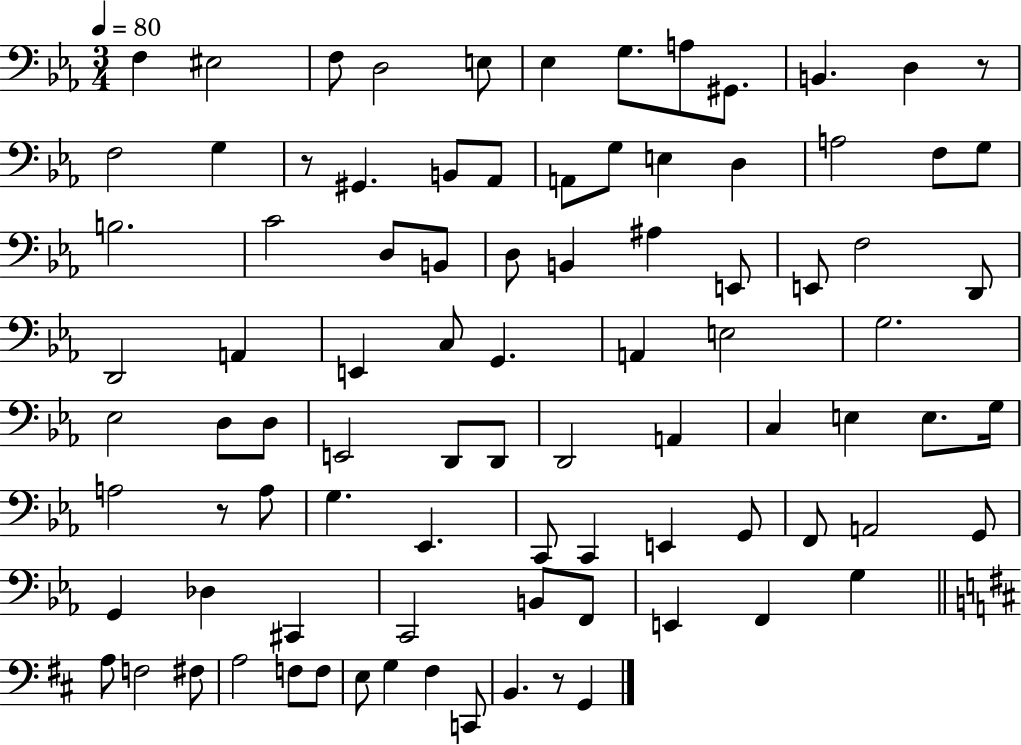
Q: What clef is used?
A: bass